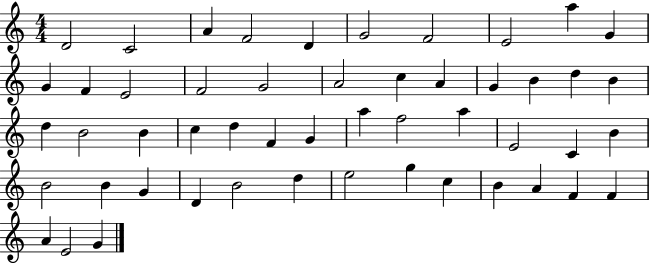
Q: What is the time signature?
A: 4/4